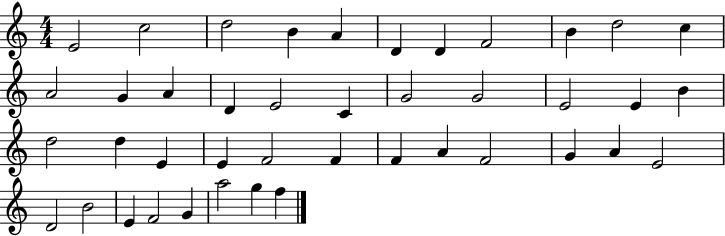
{
  \clef treble
  \numericTimeSignature
  \time 4/4
  \key c \major
  e'2 c''2 | d''2 b'4 a'4 | d'4 d'4 f'2 | b'4 d''2 c''4 | \break a'2 g'4 a'4 | d'4 e'2 c'4 | g'2 g'2 | e'2 e'4 b'4 | \break d''2 d''4 e'4 | e'4 f'2 f'4 | f'4 a'4 f'2 | g'4 a'4 e'2 | \break d'2 b'2 | e'4 f'2 g'4 | a''2 g''4 f''4 | \bar "|."
}